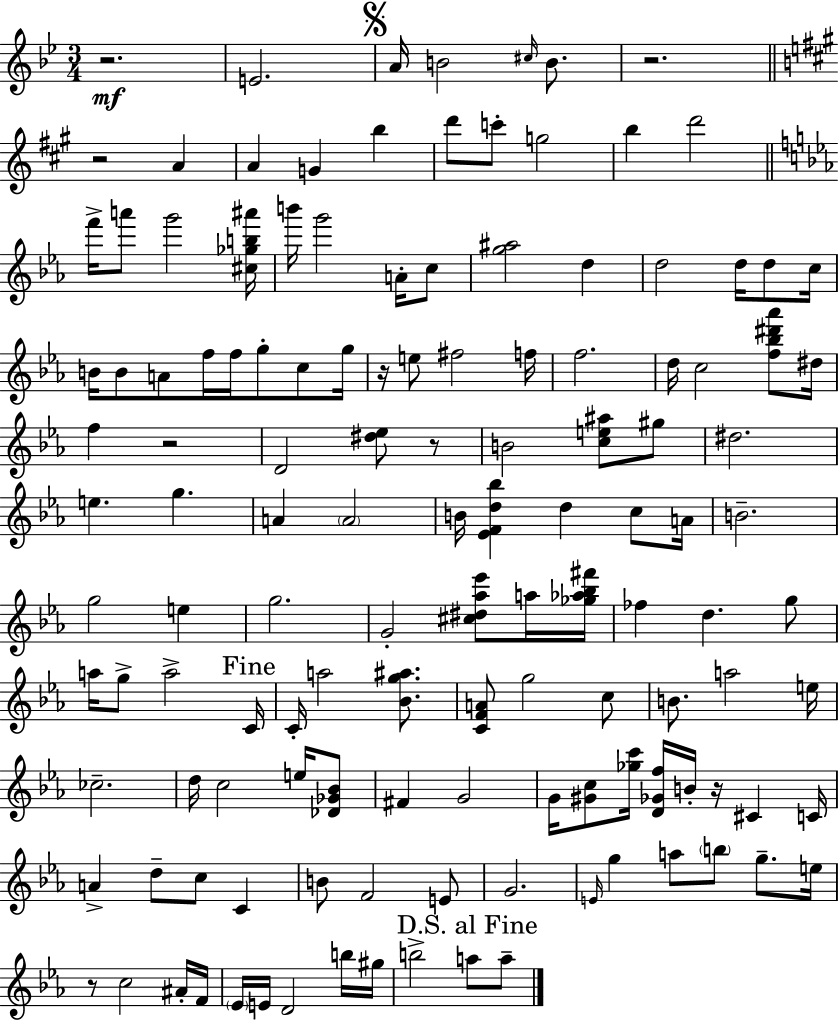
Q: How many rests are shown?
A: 8